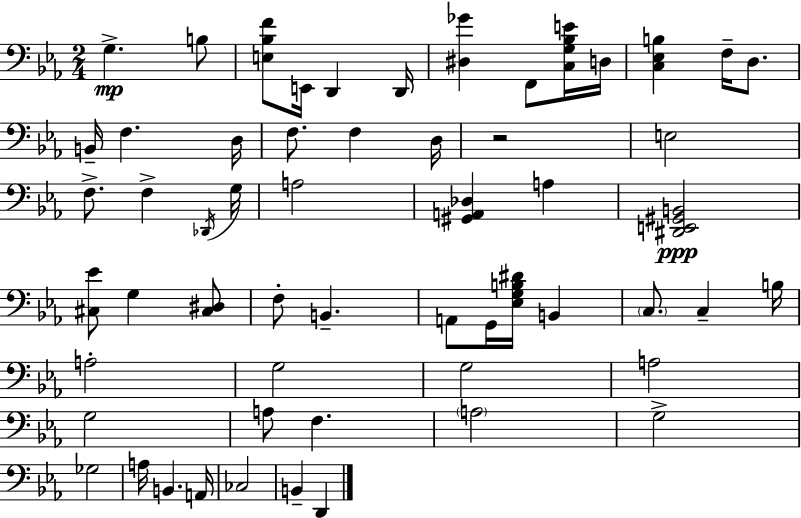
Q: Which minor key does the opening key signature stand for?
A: C minor